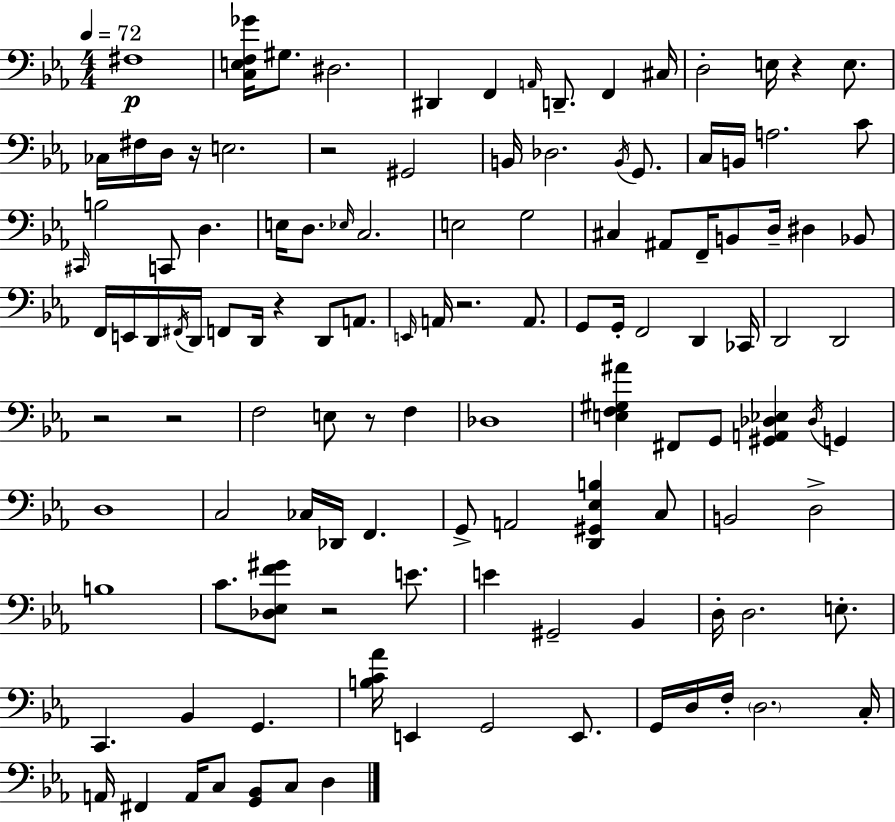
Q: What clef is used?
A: bass